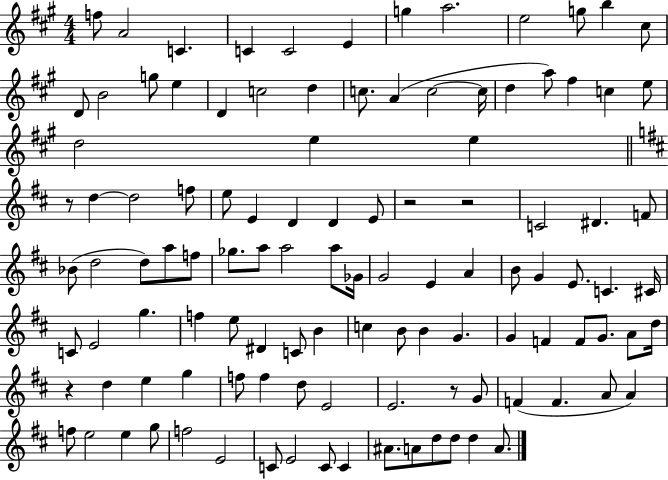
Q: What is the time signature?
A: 4/4